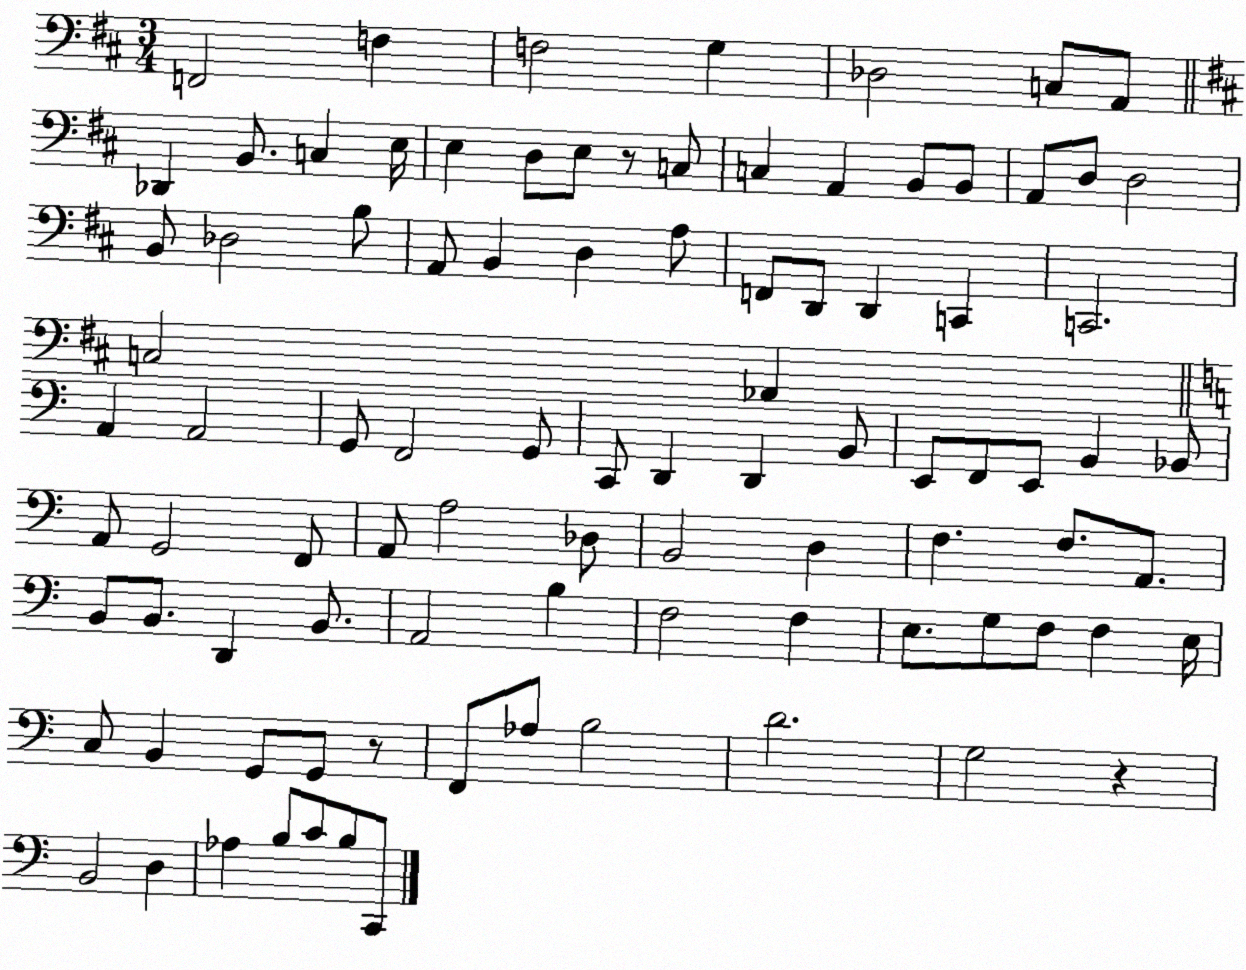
X:1
T:
M:3/4
L:1/8
K:D clef=bass
=F,,4 =F,2 | =F,4 G,2 | _D,4 =C, A,, ||
K:D clef=bass
_D,,2 B,,3/2 =C,2 E,/2 | E,2 D, E, z =C, | =C,2 A,,2 B,, B,, | A,, D, D,4 |
B,, _D,4 B, | A,, B,,2 D,2 A, | =F,, D,, D,,2 =C,,2 | =C,,6 |
=C,4 _A,,2 ||
K:C clef=bass
A,,2 A,,4 | G,, F,,4 G,, | C,, D,,2 D,,2 B,, | E,, F,, E,, B,,2 _B,, |
A,, G,,4 F,, | A,, A,4 _D, | B,,4 D,2 | F,3 F,3/2 A,,3/2 |
B,, B,,3/2 D,,2 B,,3/2 | A,,4 B,2 | F,4 F,2 | E,3/2 G, F, F,2 E,/2 |
C, B,,2 G,, G,, z | F,, _A, B,4 | D6 | G,4 z2 |
B,,4 D,2 | _A,2 B, C B, C,, |]